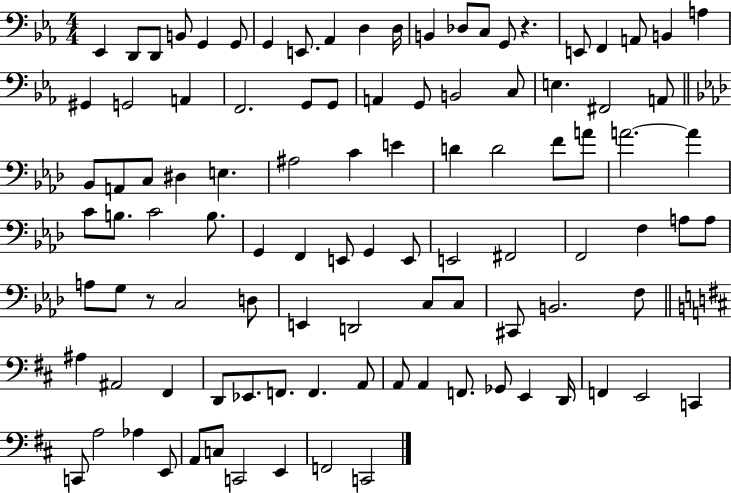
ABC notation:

X:1
T:
M:4/4
L:1/8
K:Eb clef=bass
E,,2 D,, D,, =B,, G,,2 G,, | G,,2 =E,,3/2 A,,2 D,2 D,/2 | =B,,2 _D, C, G,, z3 | =E,, F,,2 =A,, =B,,2 =A,2 |
^G,,2 =G,,4 =A,,2 | F,,6 G,, G,, | =A,,2 G,, =B,,4 C, | =E,3 ^F,,4 =A,, ||
K:Fm clef=bass
B,, =A,, C, ^D,2 =E,3 | ^A,4 C2 =E2 | =D2 =D4 F =A | =A6- =A2 |
C =B,3/2 C4 =B,3/2 | G,,2 F,,2 =E,, G,,2 =E,, | =E,,4 ^F,,4 | F,,4 F,2 =A, =A, |
=A, G, z C,4 =D, | =E,,2 =D,,4 C, C, | ^C,, =B,,6 F, ||
K:Bm clef=bass
^A,2 ^A,,4 F,,2 | D,, _E,,3/2 =F,,3/2 =F,,3 A,, | A,, A,,2 =F,,3/2 _G,, E,,2 D,,/2 | =F,,2 E,,4 =C,,2 |
=C,, A,4 _A,2 E,, | A,, =C, =C,,4 E,,2 | =F,,4 =C,,4 |]